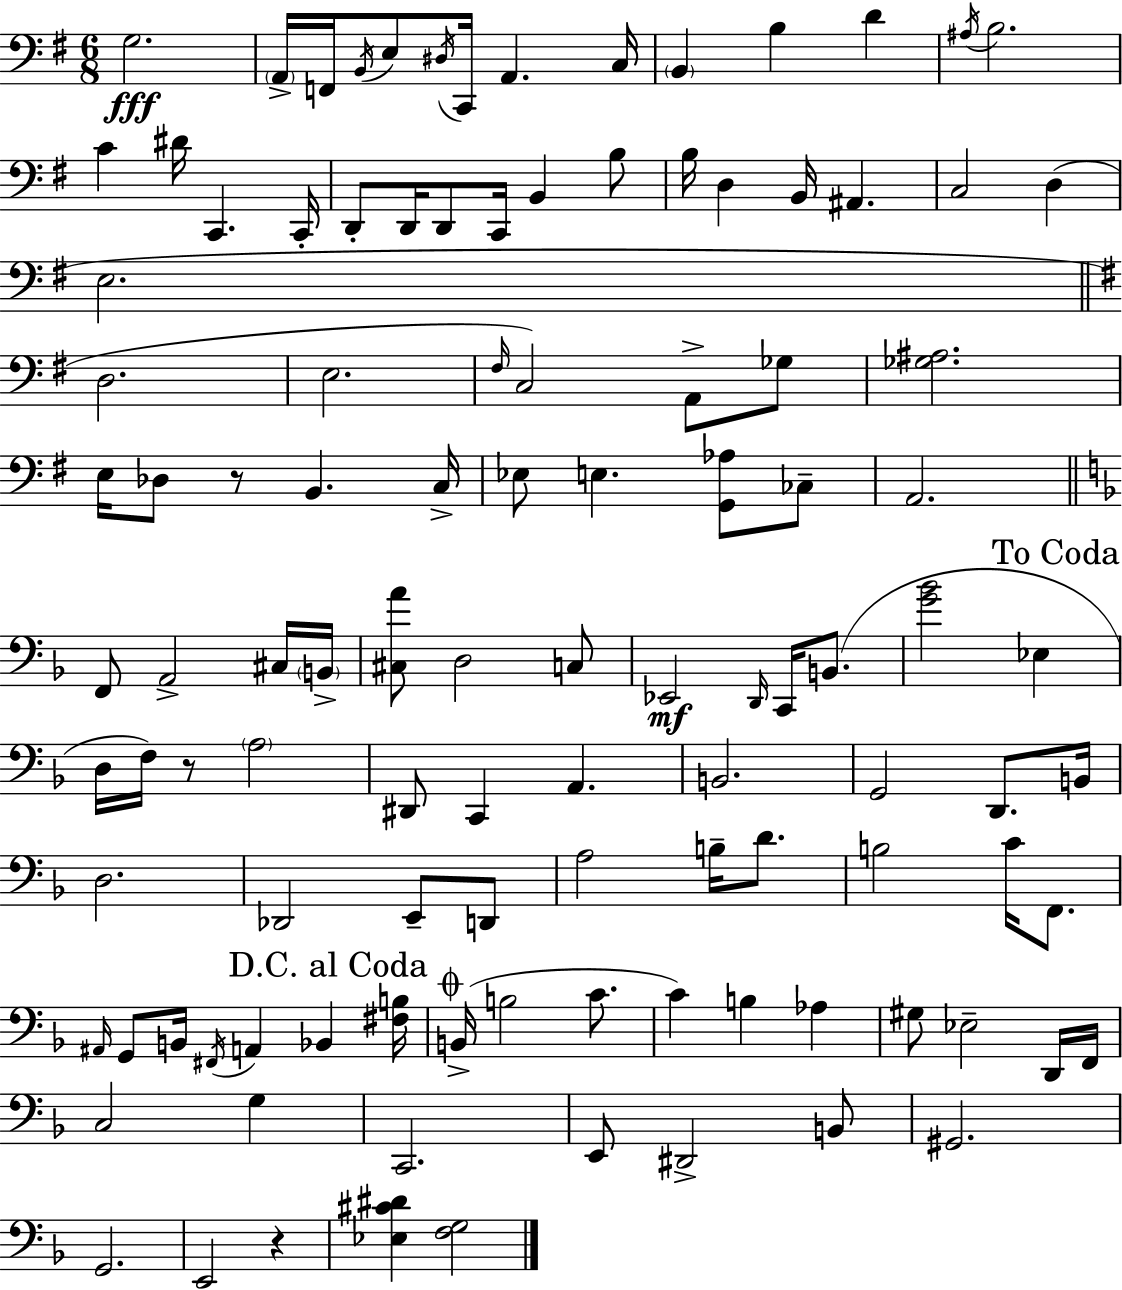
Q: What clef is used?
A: bass